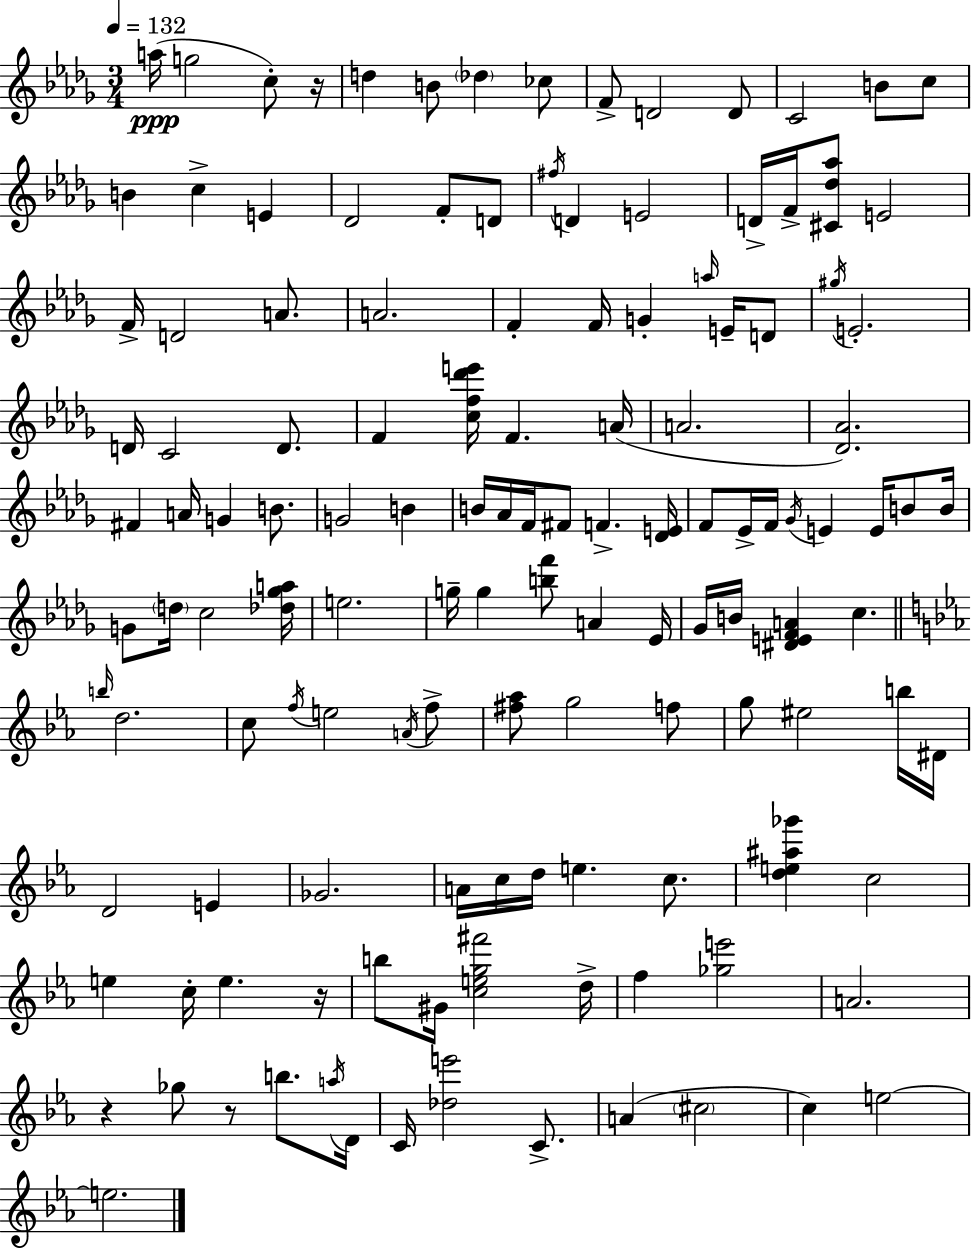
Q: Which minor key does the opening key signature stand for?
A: Bb minor